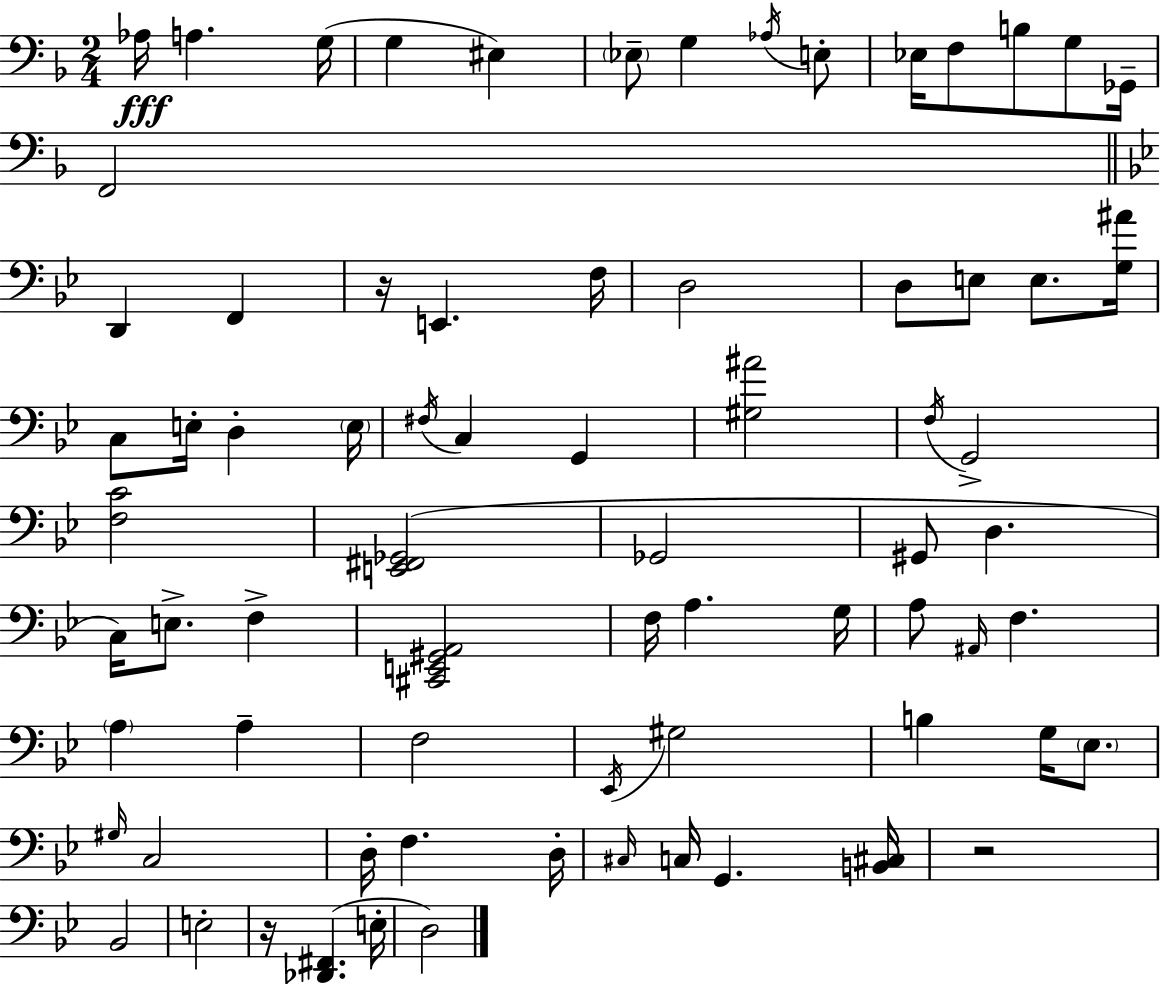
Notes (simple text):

Ab3/s A3/q. G3/s G3/q E#3/q Eb3/e G3/q {Ab3/s} E3/e Eb3/s F3/e B3/e G3/e Gb2/s F2/h D2/q F2/q R/s E2/q. F3/s D3/h D3/e E3/e E3/e. [G3,A#4]/s C3/e E3/s D3/q E3/s {F#3/s} C3/q G2/q [G#3,A#4]/h {F3/s} G2/h [F3,C4]/h [E2,F#2,Gb2]/h Gb2/h G#2/e D3/q. C3/s E3/e. F3/q [C#2,E2,G#2,A2]/h F3/s A3/q. G3/s A3/e {A#2/s} F3/q. A3/q A3/q F3/h {Eb2/s} G#3/h B3/q G3/s Eb3/e. {G#3/s} C3/h D3/s F3/q. D3/s {C#3/s} C3/s G2/q. [B2,C#3]/s R/h Bb2/h E3/h R/s [Db2,F#2]/q. E3/s D3/h